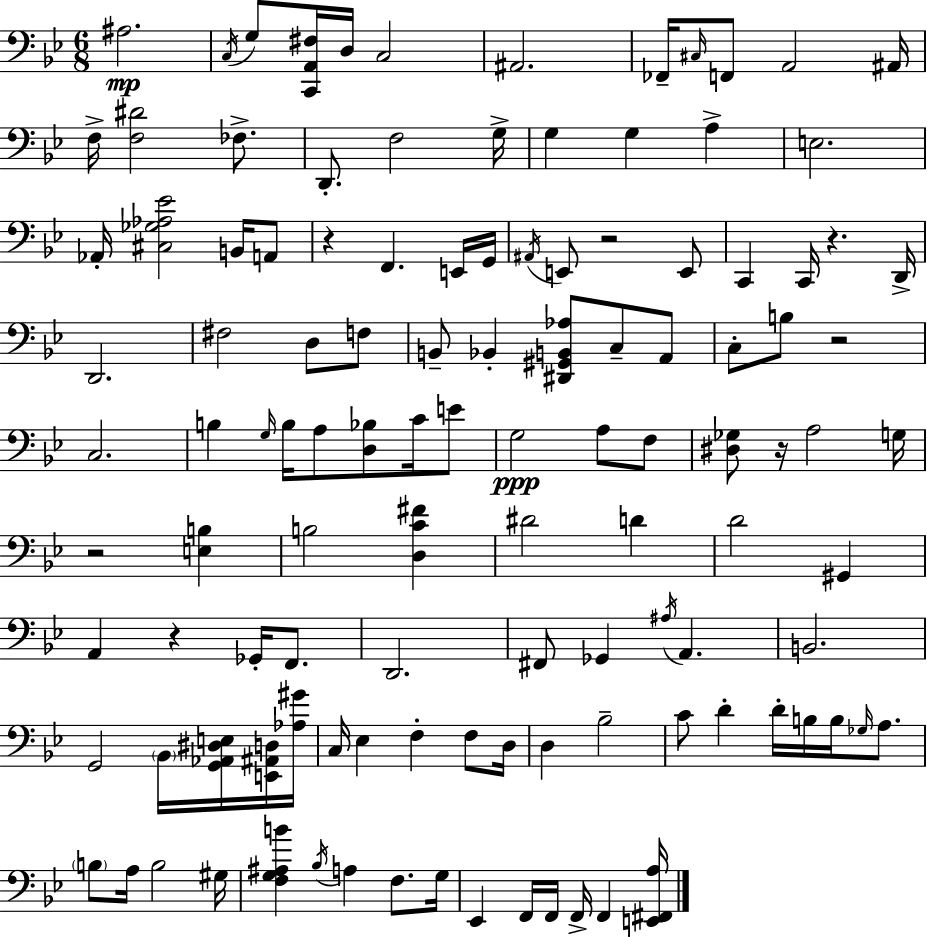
{
  \clef bass
  \numericTimeSignature
  \time 6/8
  \key g \minor
  ais2.\mp | \acciaccatura { c16 } g8 <c, a, fis>16 d16 c2 | ais,2. | fes,16-- \grace { cis16 } f,8 a,2 ais,16 | \break f16-> <f dis'>2 fes8.-> | d,8.-. f2 g16-> | g4 g4 a4-> | e2. | \break aes,16-. <cis ges aes ees'>2 b,16 a,8 | r4 f,4. e,16 g,16 | \acciaccatura { ais,16 } e,8 r2 e,8 | c,4 c,16 r4. d,16-> | \break d,2. | fis2 d8 f8 | b,8-- bes,4-. <dis, gis, b, aes>8 c8-- a,8 | c8-. b8 r2 | \break c2. | b4 \grace { g16 } b16 a8 <d bes>8 c'16 e'8 | g2\ppp a8 f8 | <dis ges>8 r16 a2 g16 | \break r2 <e b>4 | b2 <d c' fis'>4 | dis'2 d'4 | d'2 gis,4 | \break a,4 r4 ges,16-. f,8. | d,2. | fis,8 ges,4 \acciaccatura { ais16 } a,4. | b,2. | \break g,2 \parenthesize bes,16 <g, aes, dis e>16 <e, ais, d>16 <aes gis'>16 | c16 ees4 f4-. f8 d16 | d4 bes2-- | c'8 d'4-. d'16-. b16 b16 \grace { ges16 } a8. | \break \parenthesize b8 a16 b2 gis16 | <f g ais b'>4 \acciaccatura { bes16 } a4 f8. g16 | ees,4 f,16 f,16 f,16-> f,4 <e, fis, a>16 | \bar "|."
}